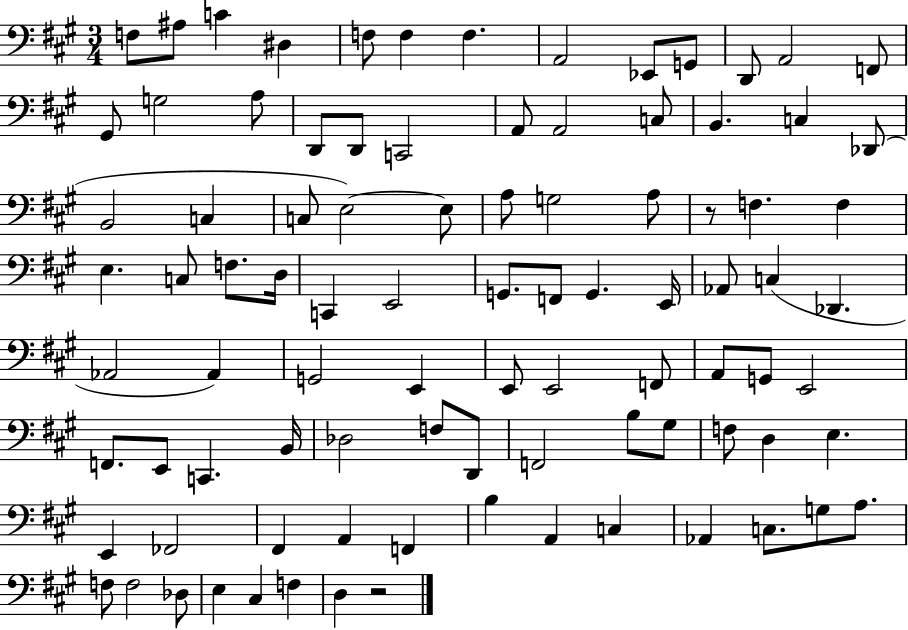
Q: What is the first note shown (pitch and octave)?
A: F3